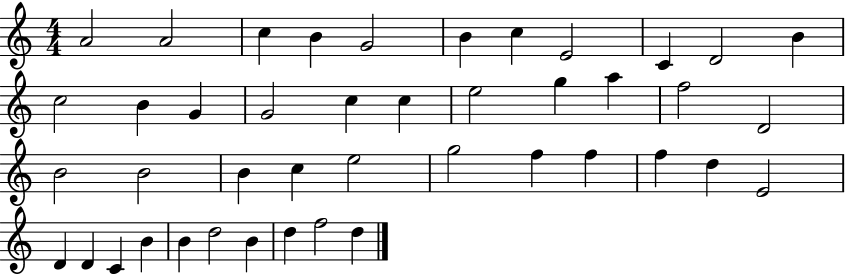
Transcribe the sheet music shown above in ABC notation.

X:1
T:
M:4/4
L:1/8
K:C
A4 A4 | c2 B2 G4 | B2 c2 E4 | C2 D4 B2 |
c4 B2 G2 | G4 c2 c2 | e4 g2 a2 | f4 D4 |
B4 B4 | B2 c2 e4 | g4 f2 f2 | f2 d2 E4 |
D2 D2 C2 B2 | B2 d4 B2 | d2 f4 d2 |]